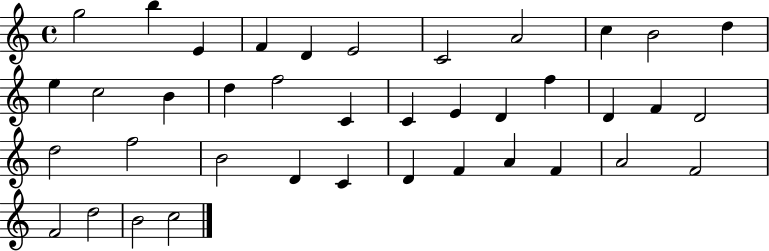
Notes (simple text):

G5/h B5/q E4/q F4/q D4/q E4/h C4/h A4/h C5/q B4/h D5/q E5/q C5/h B4/q D5/q F5/h C4/q C4/q E4/q D4/q F5/q D4/q F4/q D4/h D5/h F5/h B4/h D4/q C4/q D4/q F4/q A4/q F4/q A4/h F4/h F4/h D5/h B4/h C5/h